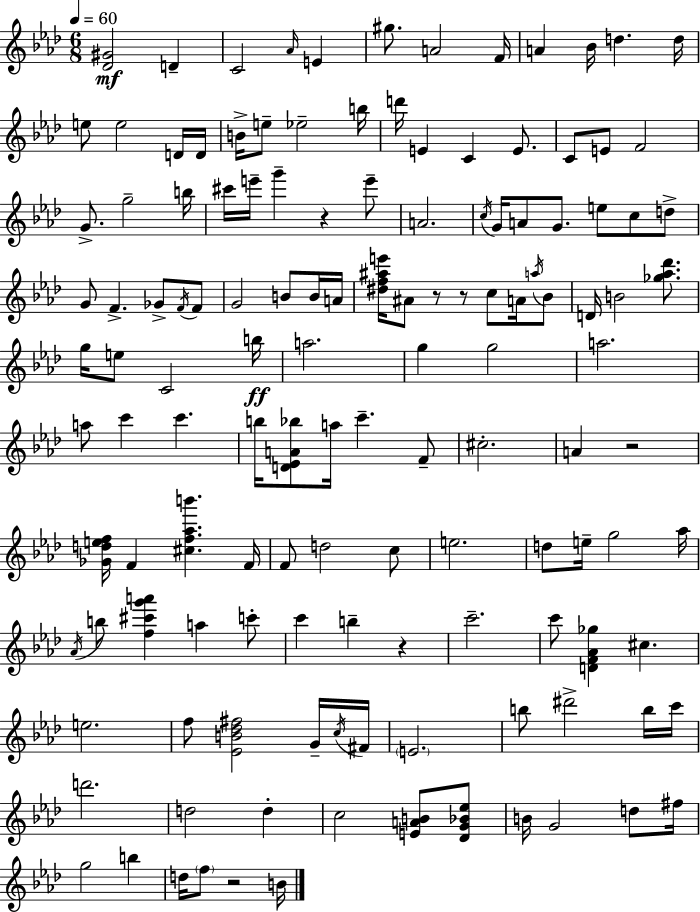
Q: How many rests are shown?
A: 6